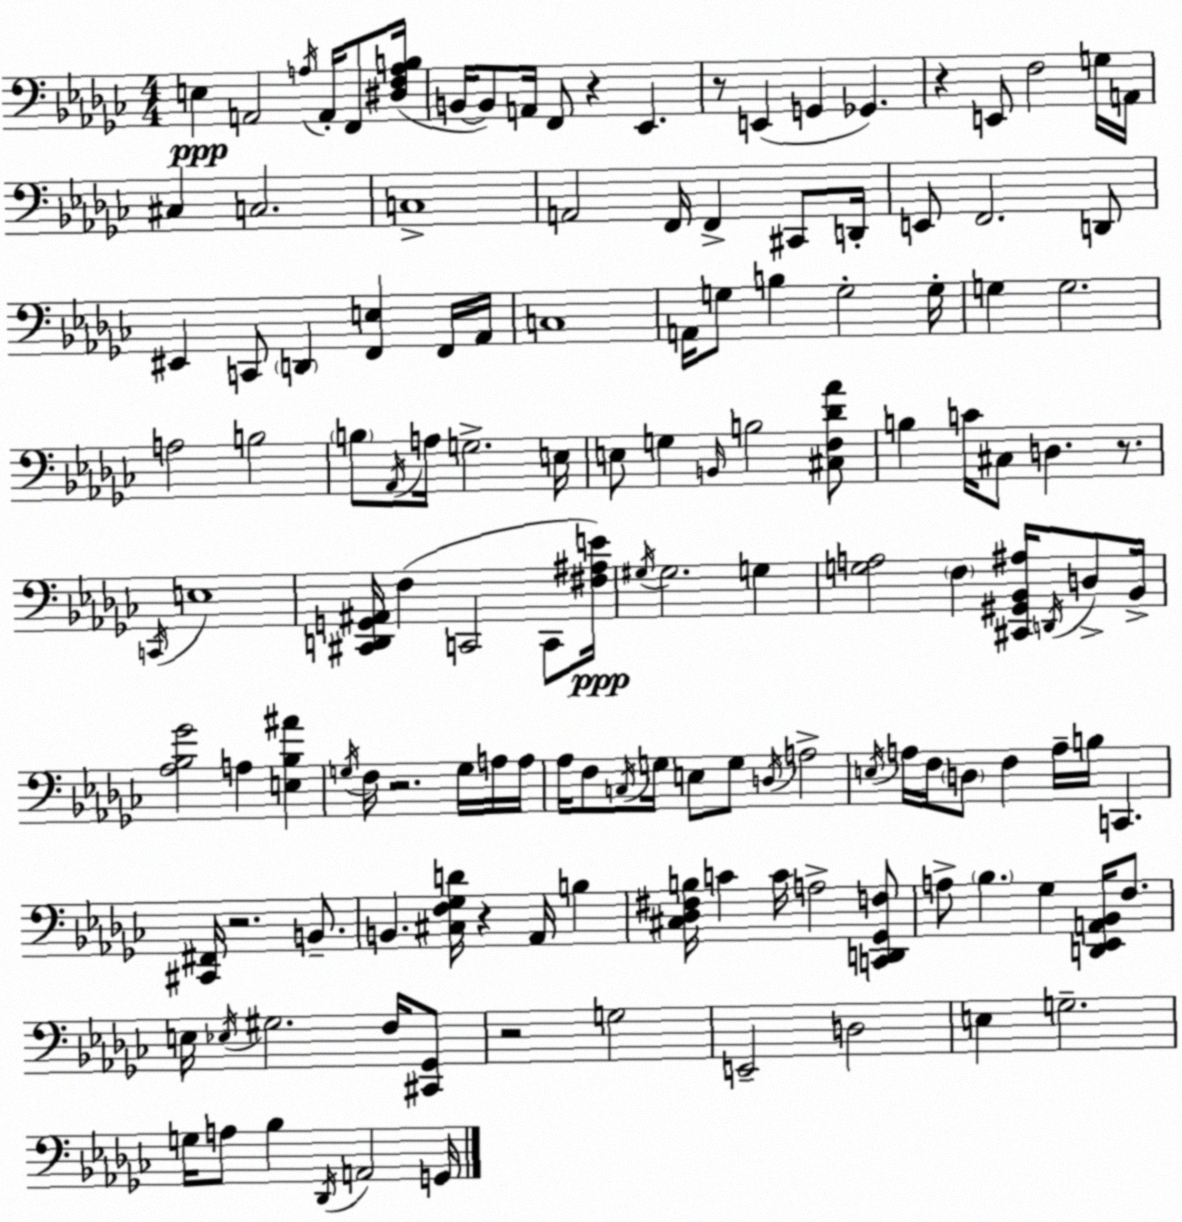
X:1
T:
M:4/4
L:1/8
K:Ebm clef=bass
!ppp!=E,2 =A,,4 {/=A,/2} .=A,,/2 F,, ([^D,F,=A,=B,]/2 | =B,,/2- =B,,) =A,,/2 F,, z2 E,,3 | z (=E,,2 =G,,2 _G,,3) | z2 =E,, F,4 =G,/2 =A,,/2 |
^C,2 =C,6 | !accent!=C,8 | =A,,4 F,,/2 !accent!F,,2 ^C,, .=D,,/2 | =E,, F,,6 =D,, |
^E,,2 =C,, =D,,2 [F,,=E,]2 F,,/2 A,,/2 | =C,8 | =A,,/2 =G, =B,2 .=G,4 .=G,/2 | =G,2 =G,6 |
=A,4 =B,4 | =B, {/A,,/2} =A,/2 !accent!=G,6 =E,/2 | =E, =G,2 {=B,,/2} =B,4 [^C,F,DA] | =B,2 =C/2 ^C, =D,3 z3/2 |
{/=C,,/2} =E,8 | [^C,,=D,,=G,,^A,,]/2 (F,2 =C,,4 =C,, !ppp![^F,^A,=E]/2) | {/^G,/2} ^G,6 =G,2 | [=G,=A,]4 F,2 [^C,,^G,,B,,^A,]/2 {/=D,,/2} !accent!=D, !accent!B,,/2 |
[A,B,G]4 =A,2 [=E,B,^A]2 | {/=G,/2} F,/2 z6 =G,/2 =A,/2 =A,/2 | A,/2 F, {/=C,/2} =G,/2 =E, =G, {/=D,/2} !accent!=A,4 | {/=E,/2} =A,/2 F,/2 =D, F,2 !tenuto!=A,/2 =B,/2 =C,,3 |
[^C,,^F,,]/2 z6 !tenuto!=B,,3/2 | =B,,3 [^C,F,G,=D]/2 z2 A,,/2 =B,2 | [^C,D,^F,=B,]/2 =C2 =C/2 !accent!=A,4 [=C,,=D,,G,,=F,] | !accent!=A, B,3 G,2 [=D,,E,,=A,,B,,]/2 F,3/2 |
=E,/2 {/_E,/2} ^G,6 F,/2 [^C,,_G,,] | z4 =G,4 | !tenuto!=E,,4 =D,4 | =E,2 !tenuto!=G,6 |
=G,/2 =A, B,2 {/D,,/2} =A,,4 =G,,/2 |]